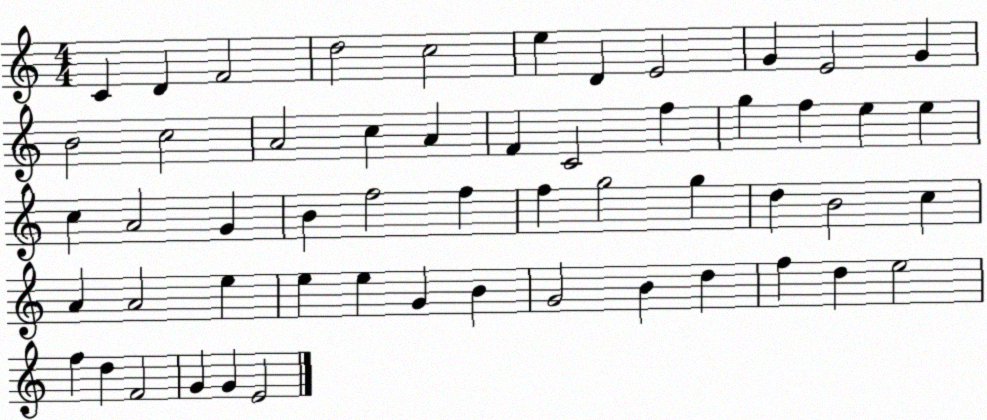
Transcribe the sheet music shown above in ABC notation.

X:1
T:
M:4/4
L:1/8
K:C
C2 D2 F4 | d4 c4 | e2 D2 E4 | G2 E4 G2 |
B4 c4 | A4 c2 A2 | F2 C4 f2 | g2 f2 e2 e2 |
c2 A4 G2 | B2 f4 f2 | f2 g4 g2 | d2 B4 c2 |
A2 A4 e2 | e2 e2 G2 B2 | G4 B2 d2 | f2 d2 e4 |
f2 d2 F4 | G2 G2 E4 |]